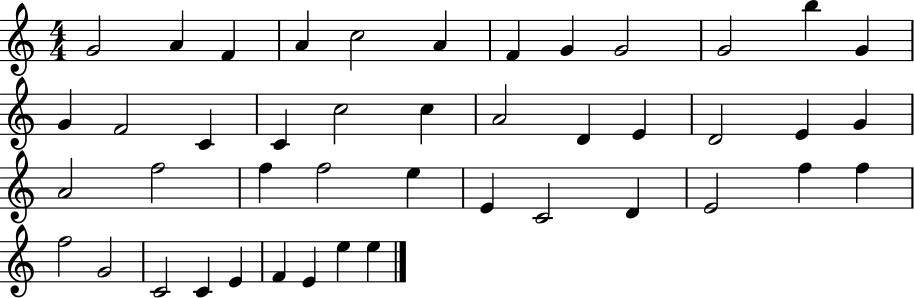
{
  \clef treble
  \numericTimeSignature
  \time 4/4
  \key c \major
  g'2 a'4 f'4 | a'4 c''2 a'4 | f'4 g'4 g'2 | g'2 b''4 g'4 | \break g'4 f'2 c'4 | c'4 c''2 c''4 | a'2 d'4 e'4 | d'2 e'4 g'4 | \break a'2 f''2 | f''4 f''2 e''4 | e'4 c'2 d'4 | e'2 f''4 f''4 | \break f''2 g'2 | c'2 c'4 e'4 | f'4 e'4 e''4 e''4 | \bar "|."
}